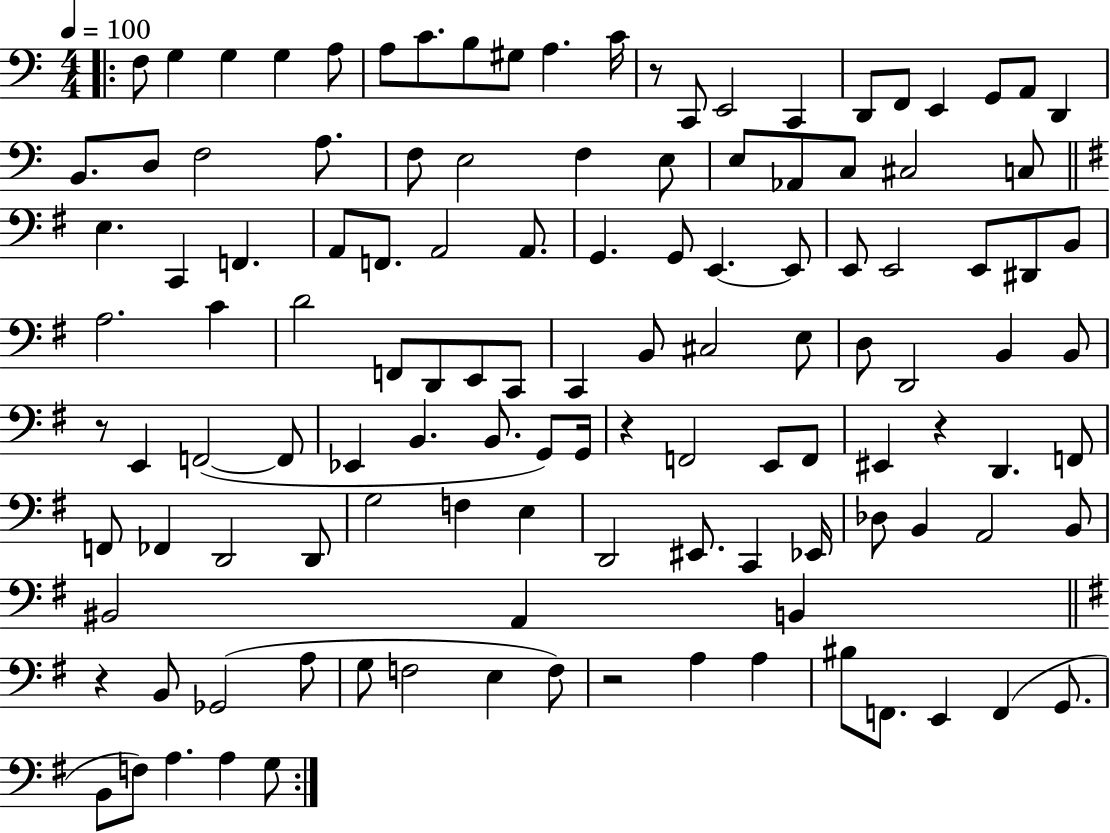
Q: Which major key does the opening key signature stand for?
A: C major